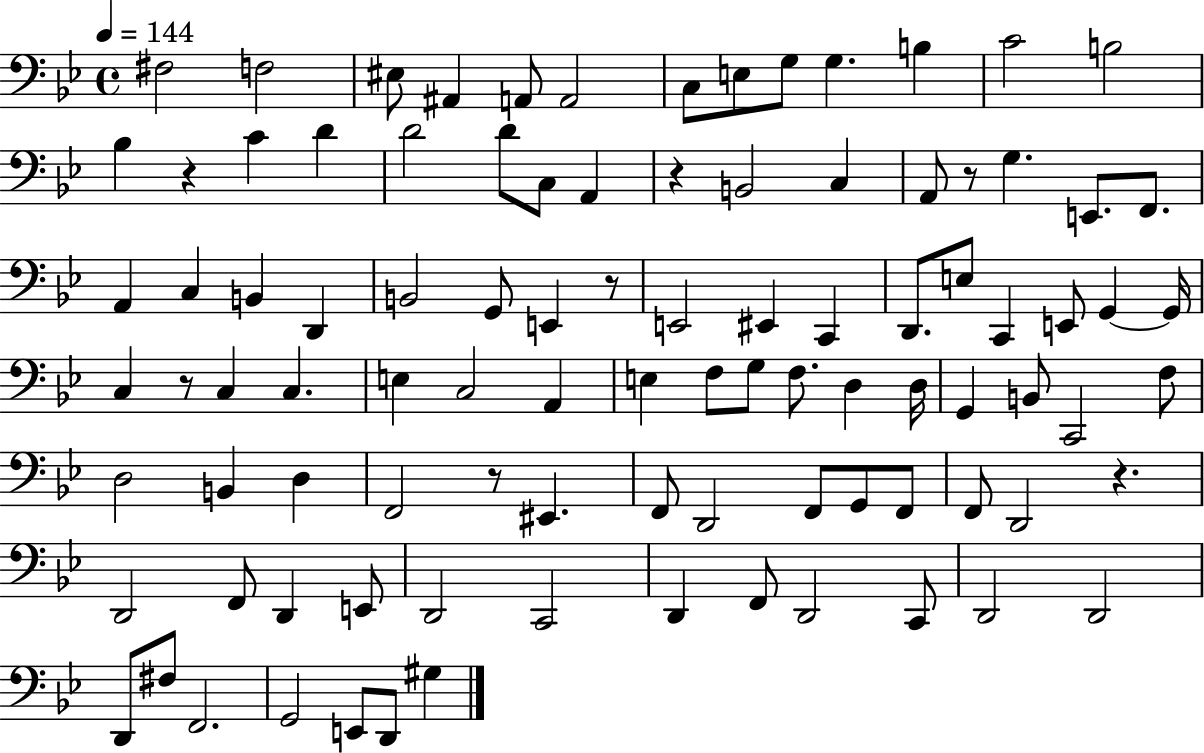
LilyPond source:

{
  \clef bass
  \time 4/4
  \defaultTimeSignature
  \key bes \major
  \tempo 4 = 144
  fis2 f2 | eis8 ais,4 a,8 a,2 | c8 e8 g8 g4. b4 | c'2 b2 | \break bes4 r4 c'4 d'4 | d'2 d'8 c8 a,4 | r4 b,2 c4 | a,8 r8 g4. e,8. f,8. | \break a,4 c4 b,4 d,4 | b,2 g,8 e,4 r8 | e,2 eis,4 c,4 | d,8. e8 c,4 e,8 g,4~ g,16 | \break c4 r8 c4 c4. | e4 c2 a,4 | e4 f8 g8 f8. d4 d16 | g,4 b,8 c,2 f8 | \break d2 b,4 d4 | f,2 r8 eis,4. | f,8 d,2 f,8 g,8 f,8 | f,8 d,2 r4. | \break d,2 f,8 d,4 e,8 | d,2 c,2 | d,4 f,8 d,2 c,8 | d,2 d,2 | \break d,8 fis8 f,2. | g,2 e,8 d,8 gis4 | \bar "|."
}